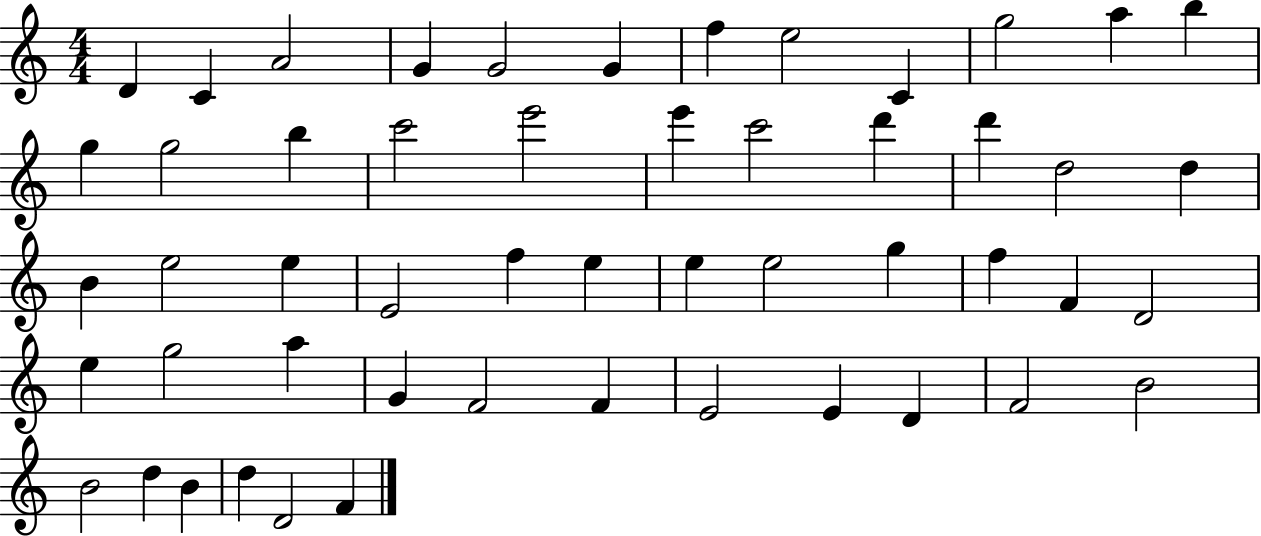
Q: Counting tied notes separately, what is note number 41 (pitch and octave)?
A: F4